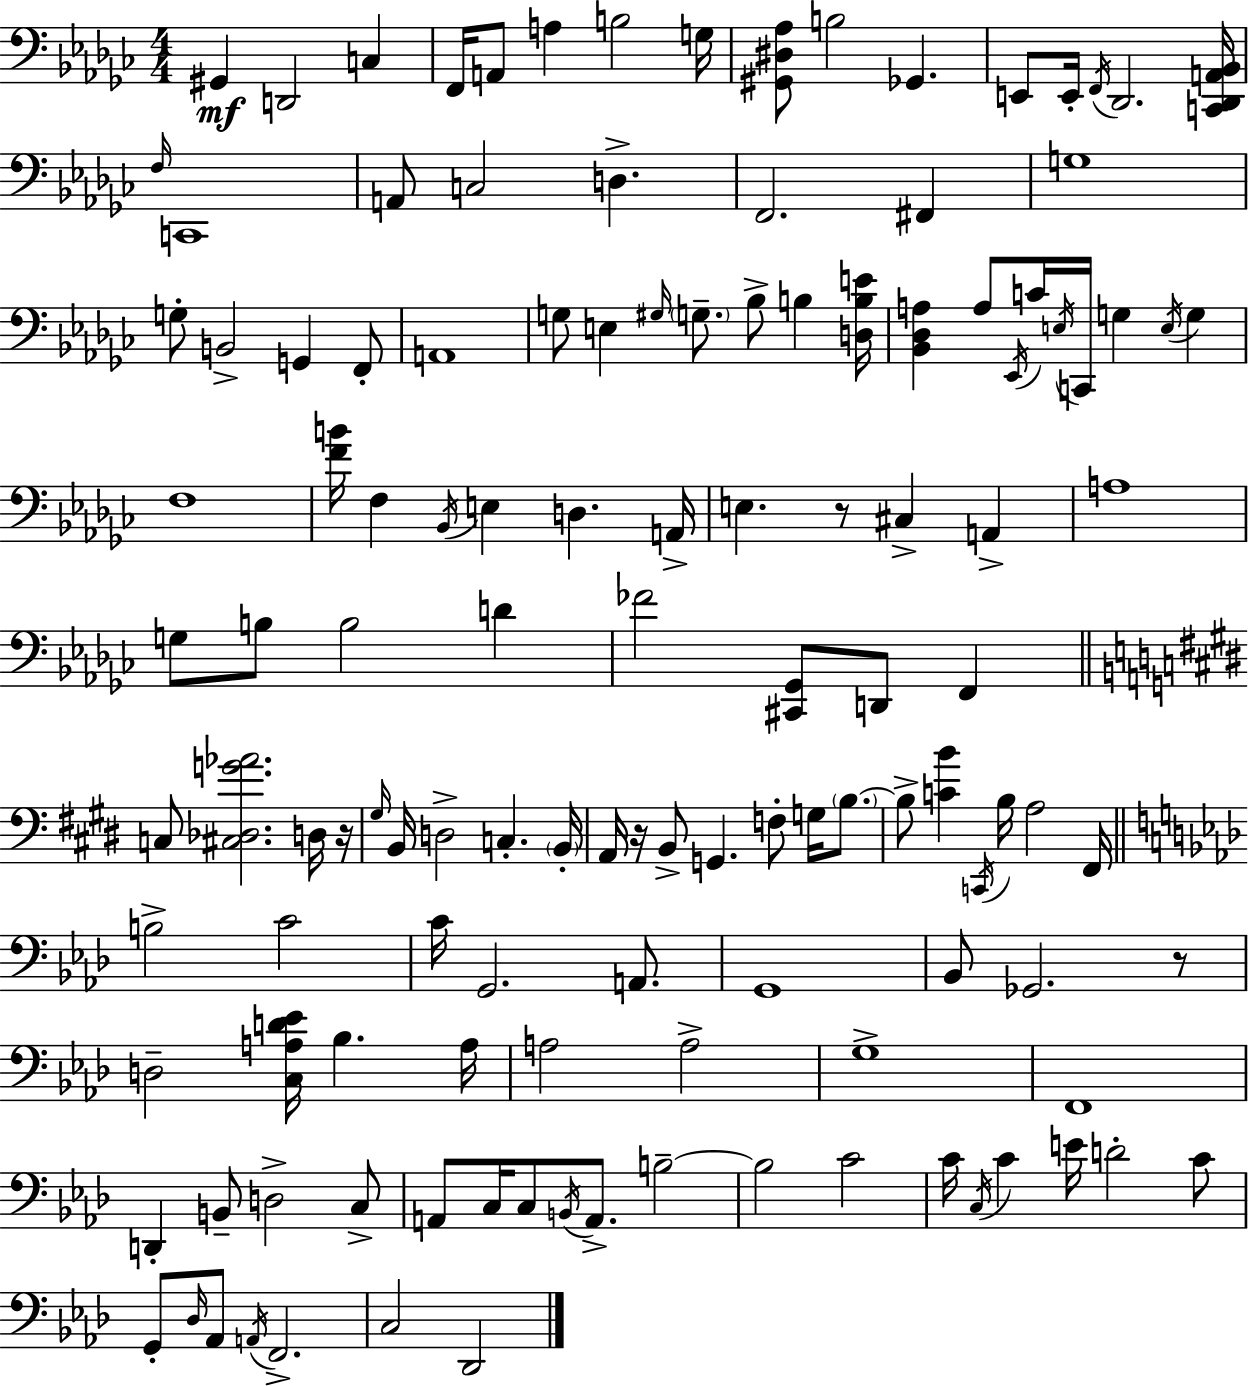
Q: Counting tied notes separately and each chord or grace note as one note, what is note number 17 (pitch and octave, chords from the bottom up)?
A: F3